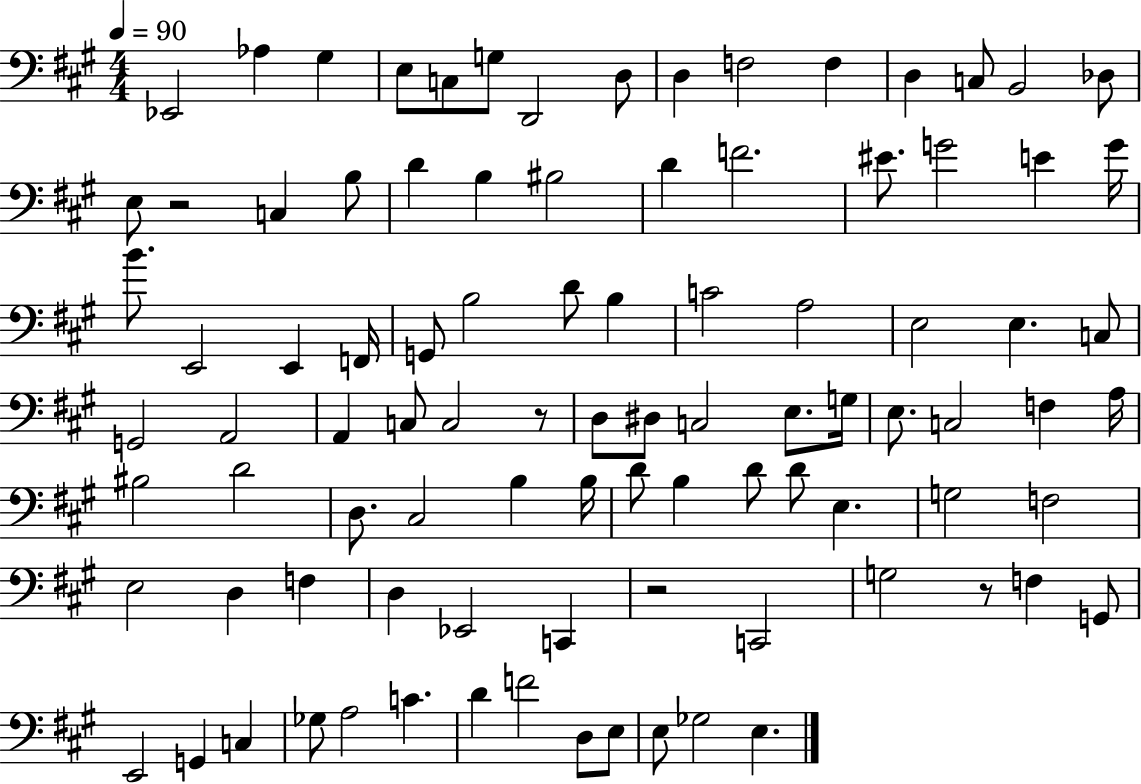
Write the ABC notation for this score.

X:1
T:
M:4/4
L:1/8
Q:1/4=90
K:A clef=bass
_E,,4 _A,2 G,2 | E, =C, =G, D,,4 D, | D,2 =F,4 =F,2 | D,2 =C, B,,4 _D, |
E, z4 =C,2 B, | D2 B,2 ^B,4 | D2 =F6 | ^E3/2 =G4 =E2 =G/2 |
B3/2 E,,4 E,,2 =F,,/2 | =G,, B,4 D B,2 | =C4 A,4 | E,4 E,3 =C, |
=G,,4 A,,4 | A,,2 =C, =C,4 z | D, ^D, =C,4 E,3/2 =G,/2 | E,3/2 =C,4 =F,2 A,/2 |
^B,4 D4 | D,3/2 C,4 B,2 B,/2 | D B,2 D D E,3 | =G,4 =F,4 |
E,4 D,2 =F,2 | D,2 _E,,4 =C,,2 | z4 =C,,4 | =G,4 z =F,2 =G,, |
E,,4 =G,,2 =C,2 | _G, A,4 =C3 | D2 =F4 D, E, | E, _G,4 E,3 |]